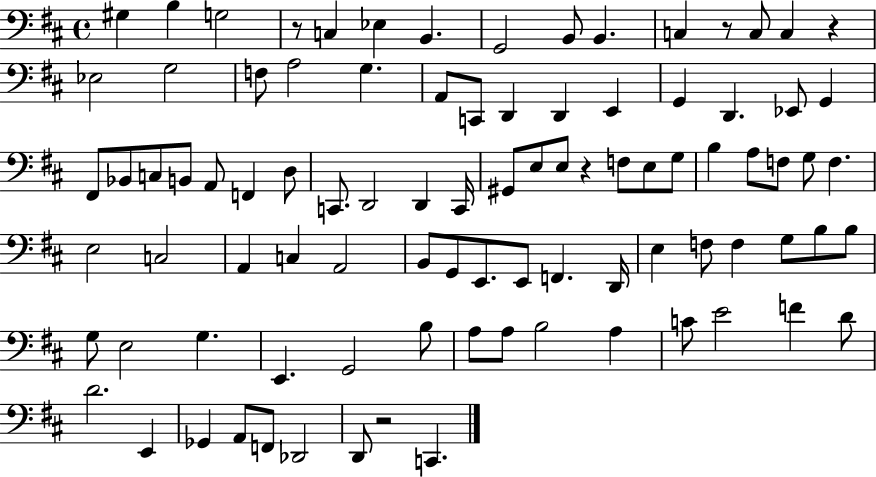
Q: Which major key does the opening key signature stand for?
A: D major